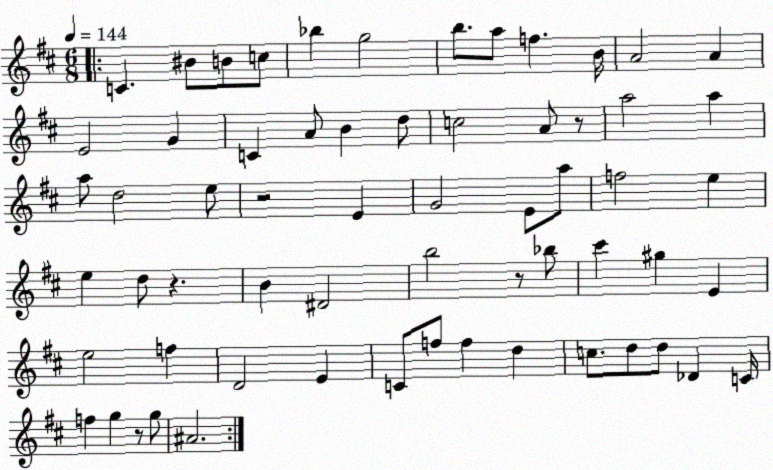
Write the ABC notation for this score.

X:1
T:
M:6/8
L:1/8
Q:1/4=144
K:D
|: =C3 ^B =B =c | _b2 g4 | b3/2 a =f3 B/2 | A4 A2 |
E4 G2 | =C2 A B2 d | =c4 A z | a4 a2 |
a d4 e | z4 E2 | G4 E a | =f4 e2 |
e2 d z3 | B2 ^D4 | b4 z _b | c'2 ^g2 E2 |
e4 =f2 | D4 E2 | =C =f =f2 d2 | =c3/2 d d _D2 =C/2 |
=f2 g2 z g | ^A6 :|